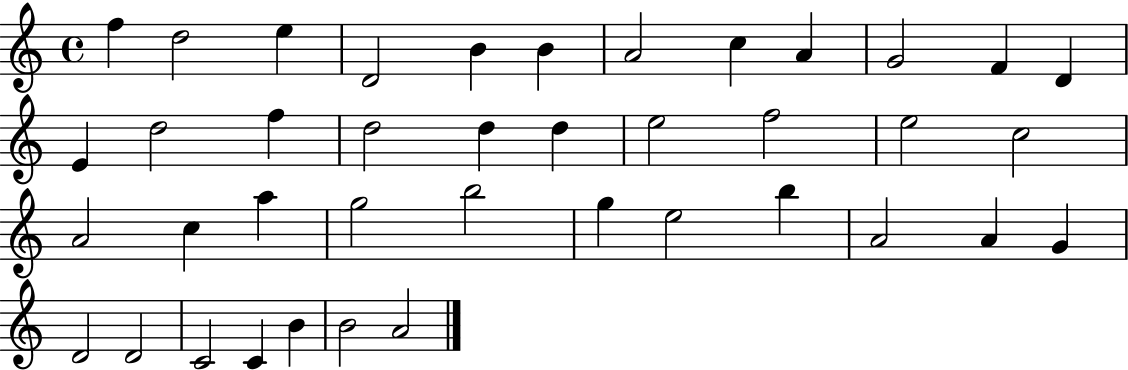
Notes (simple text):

F5/q D5/h E5/q D4/h B4/q B4/q A4/h C5/q A4/q G4/h F4/q D4/q E4/q D5/h F5/q D5/h D5/q D5/q E5/h F5/h E5/h C5/h A4/h C5/q A5/q G5/h B5/h G5/q E5/h B5/q A4/h A4/q G4/q D4/h D4/h C4/h C4/q B4/q B4/h A4/h